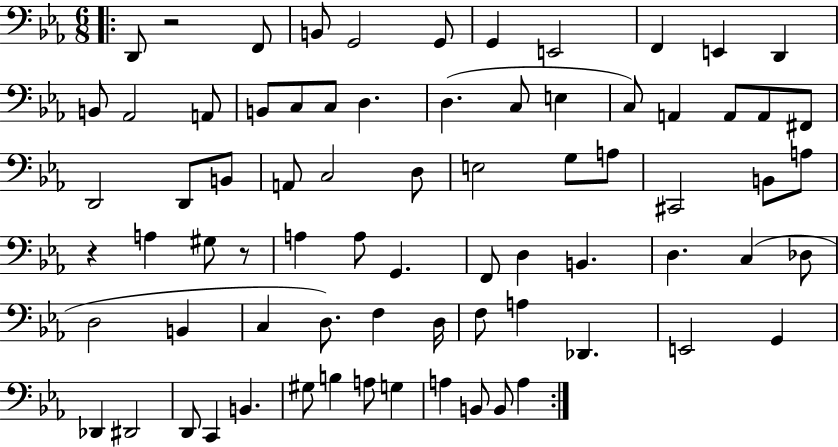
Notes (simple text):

D2/e R/h F2/e B2/e G2/h G2/e G2/q E2/h F2/q E2/q D2/q B2/e Ab2/h A2/e B2/e C3/e C3/e D3/q. D3/q. C3/e E3/q C3/e A2/q A2/e A2/e F#2/e D2/h D2/e B2/e A2/e C3/h D3/e E3/h G3/e A3/e C#2/h B2/e A3/e R/q A3/q G#3/e R/e A3/q A3/e G2/q. F2/e D3/q B2/q. D3/q. C3/q Db3/e D3/h B2/q C3/q D3/e. F3/q D3/s F3/e A3/q Db2/q. E2/h G2/q Db2/q D#2/h D2/e C2/q B2/q. G#3/e B3/q A3/e G3/q A3/q B2/e B2/e A3/q